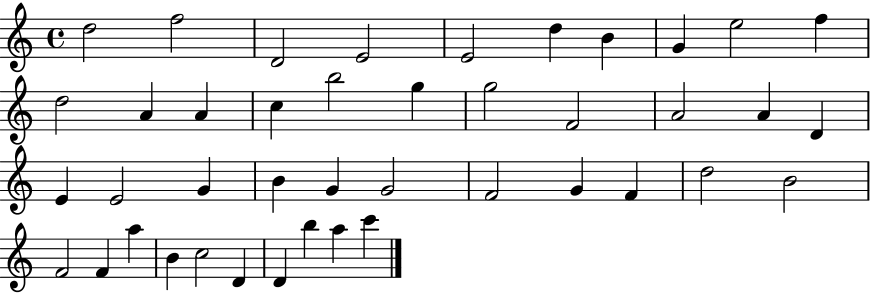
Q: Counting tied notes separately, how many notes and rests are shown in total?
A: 42